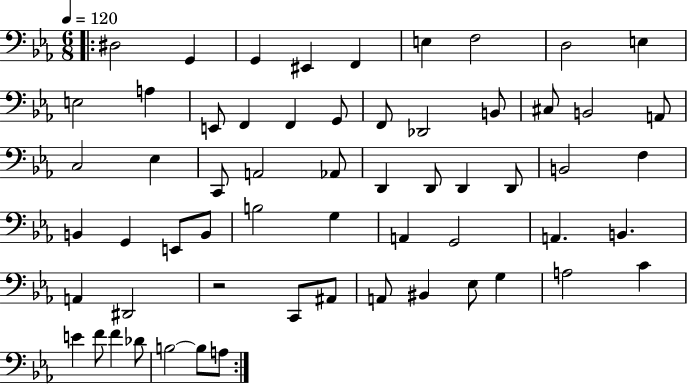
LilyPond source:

{
  \clef bass
  \numericTimeSignature
  \time 6/8
  \key ees \major
  \tempo 4 = 120
  \repeat volta 2 { \bar ".|:" dis2 g,4 | g,4 eis,4 f,4 | e4 f2 | d2 e4 | \break e2 a4 | e,8 f,4 f,4 g,8 | f,8 des,2 b,8 | cis8 b,2 a,8 | \break c2 ees4 | c,8 a,2 aes,8 | d,4 d,8 d,4 d,8 | b,2 f4 | \break b,4 g,4 e,8 b,8 | b2 g4 | a,4 g,2 | a,4. b,4. | \break a,4 dis,2 | r2 c,8 ais,8 | a,8 bis,4 ees8 g4 | a2 c'4 | \break e'4 f'8 f'4 des'8 | b2~ b8 a8 | }
}